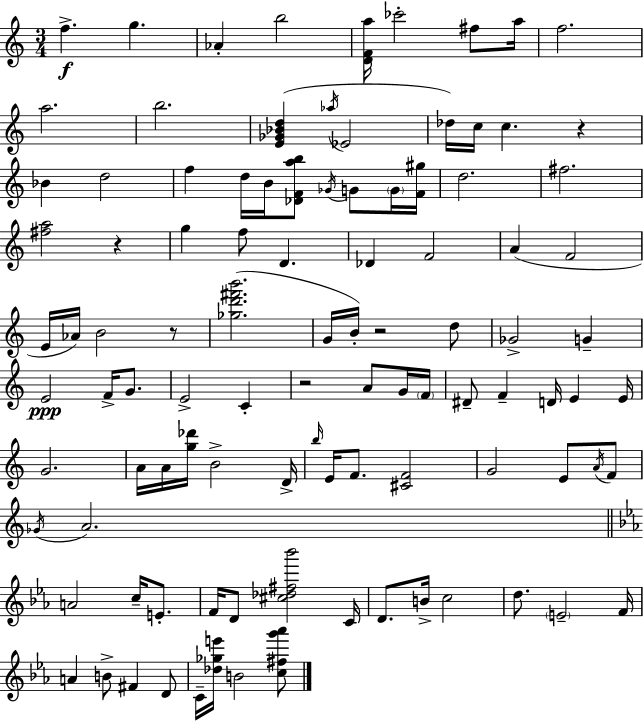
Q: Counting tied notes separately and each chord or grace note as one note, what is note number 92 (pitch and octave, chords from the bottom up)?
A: D4